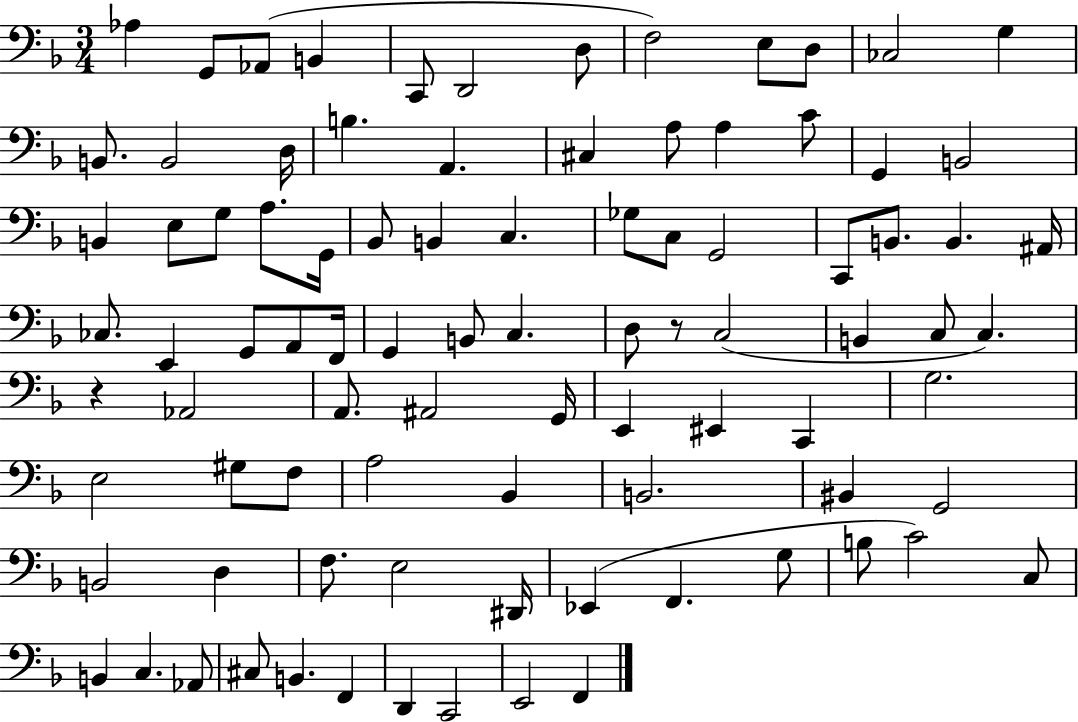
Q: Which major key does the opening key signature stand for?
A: F major